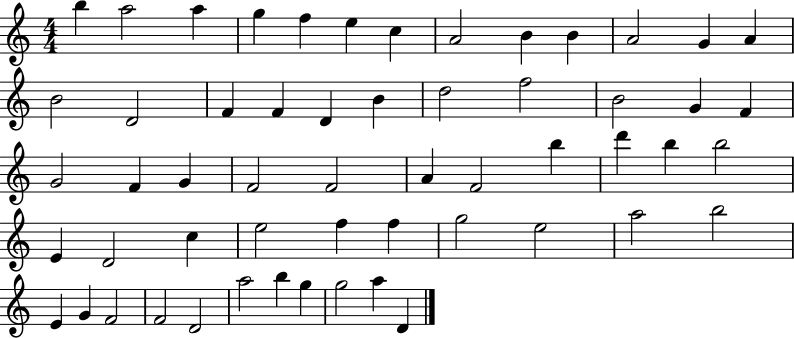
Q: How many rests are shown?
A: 0